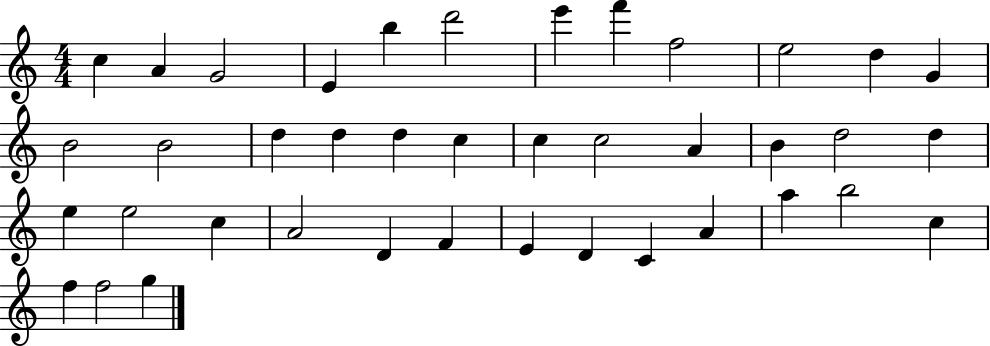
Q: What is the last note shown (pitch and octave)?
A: G5